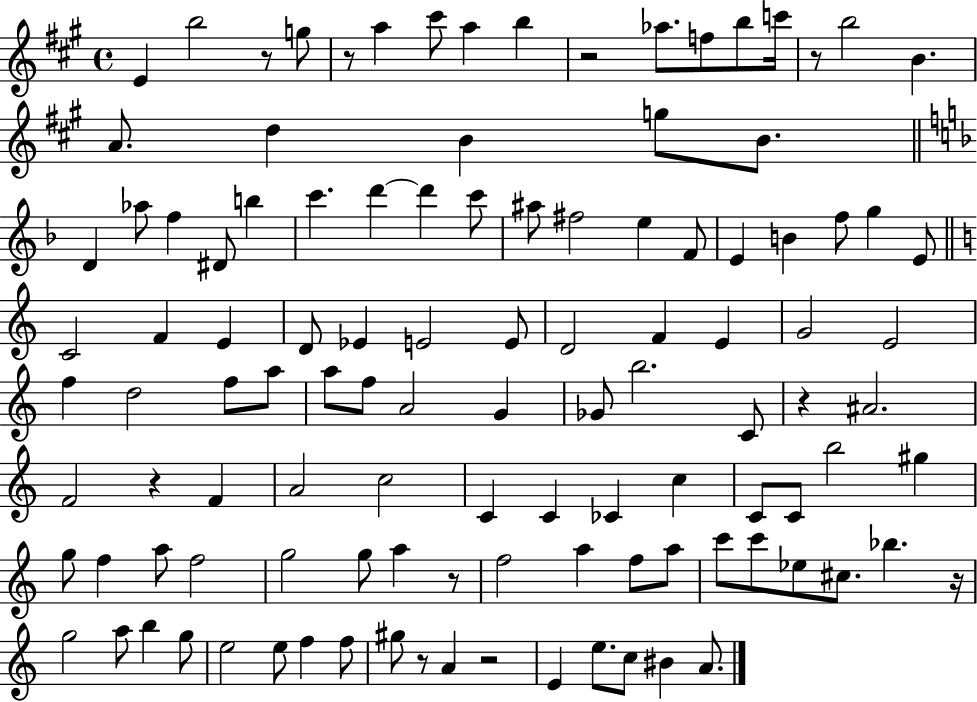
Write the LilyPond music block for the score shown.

{
  \clef treble
  \time 4/4
  \defaultTimeSignature
  \key a \major
  e'4 b''2 r8 g''8 | r8 a''4 cis'''8 a''4 b''4 | r2 aes''8. f''8 b''8 c'''16 | r8 b''2 b'4. | \break a'8. d''4 b'4 g''8 b'8. | \bar "||" \break \key d \minor d'4 aes''8 f''4 dis'8 b''4 | c'''4. d'''4~ d'''4 c'''8 | ais''8 fis''2 e''4 f'8 | e'4 b'4 f''8 g''4 e'8 | \break \bar "||" \break \key c \major c'2 f'4 e'4 | d'8 ees'4 e'2 e'8 | d'2 f'4 e'4 | g'2 e'2 | \break f''4 d''2 f''8 a''8 | a''8 f''8 a'2 g'4 | ges'8 b''2. c'8 | r4 ais'2. | \break f'2 r4 f'4 | a'2 c''2 | c'4 c'4 ces'4 c''4 | c'8 c'8 b''2 gis''4 | \break g''8 f''4 a''8 f''2 | g''2 g''8 a''4 r8 | f''2 a''4 f''8 a''8 | c'''8 c'''8 ees''8 cis''8. bes''4. r16 | \break g''2 a''8 b''4 g''8 | e''2 e''8 f''4 f''8 | gis''8 r8 a'4 r2 | e'4 e''8. c''8 bis'4 a'8. | \break \bar "|."
}